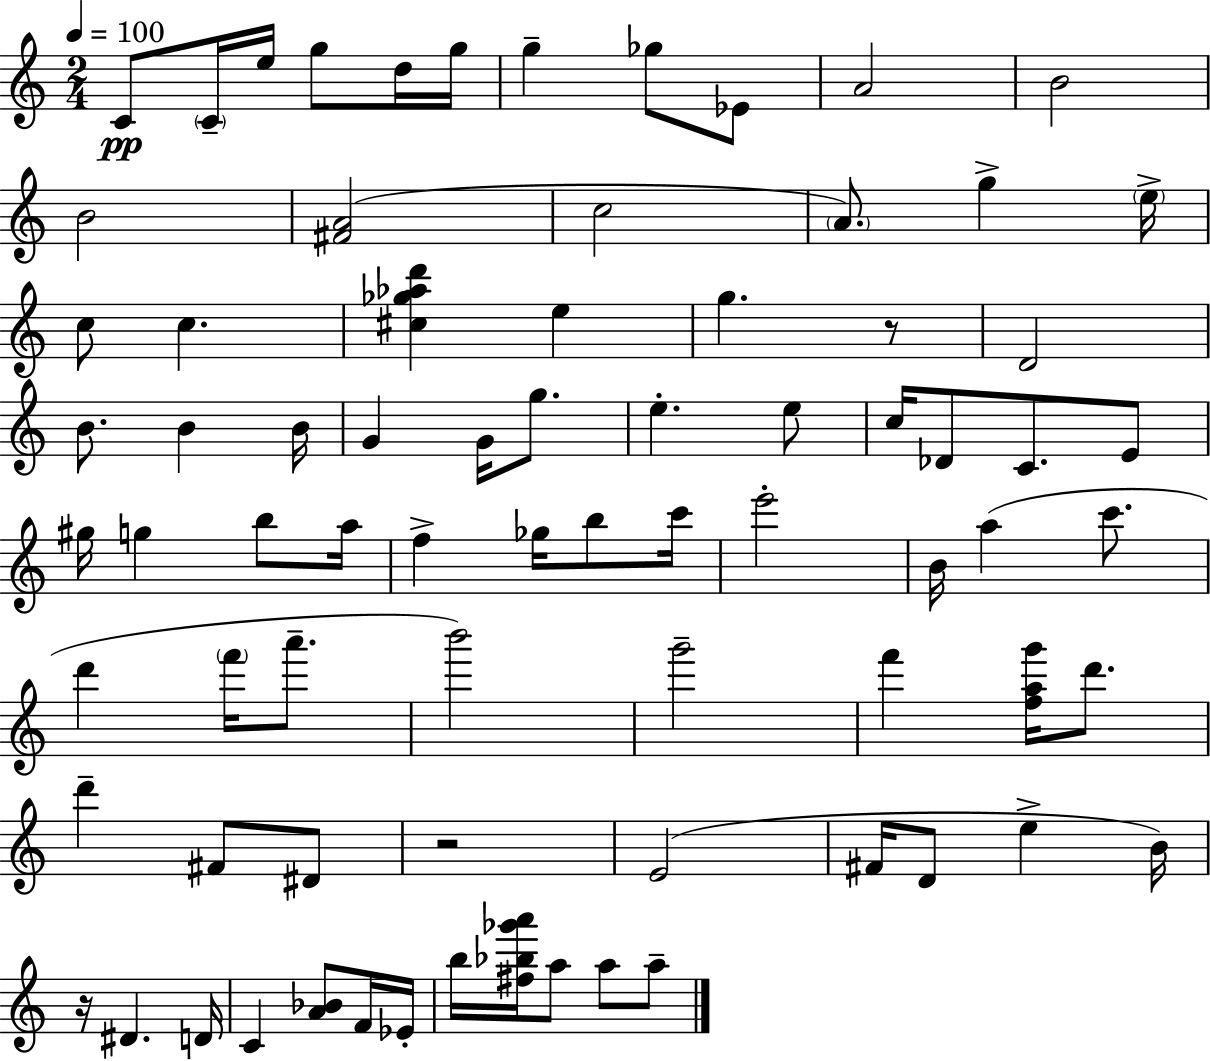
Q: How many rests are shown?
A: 3